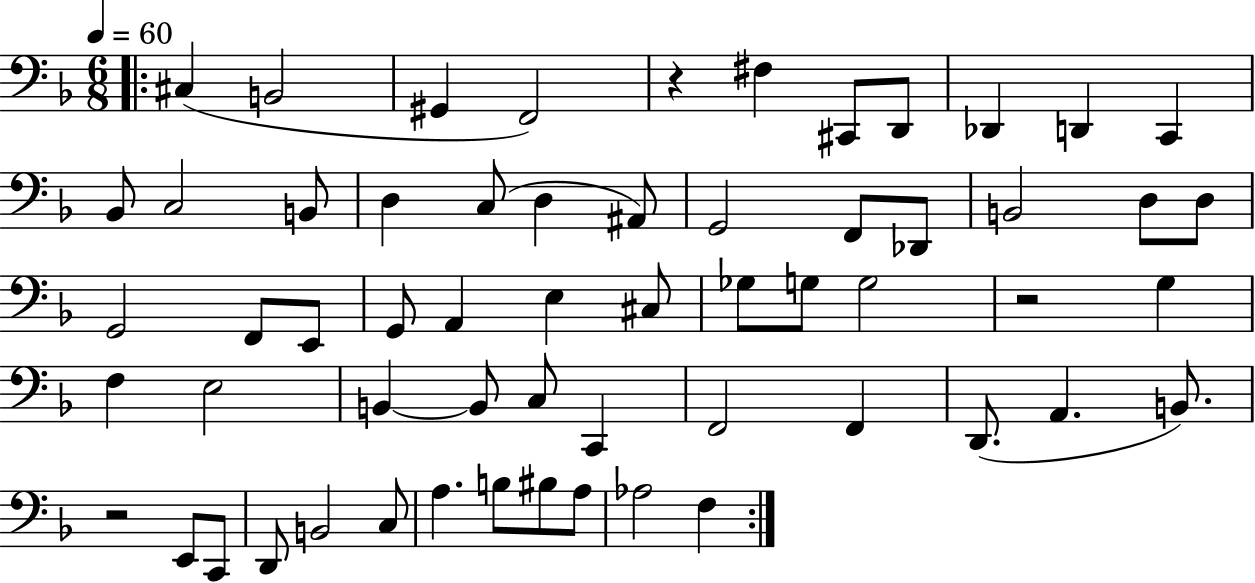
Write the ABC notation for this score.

X:1
T:
M:6/8
L:1/8
Q:1/4=60
K:F clef=bass
|: (^C,2 =B,,4 | ^G,,2 F,,4) | z2 ^F,2 ^C,, D,, | _D,,2 =D,,2 C,,2 |
B,, C,4 =B,, | D,2 (C, D,2 ^A,,) | G,,4 F,, _D,, | =B,,4 D, D, |
G,,4 F,, E,, | G,, A,,2 E,2 ^C, | _G, =G, =G,4 | z4 G,2 |
F,2 E,4 | =B,,2- =B,, C, C,,2 | F,,4 F,,2 | (D,,3/2 A,,3 =B,,3/2) |
z4 E,, C,, | D,, =B,,4 C, | A,3 =B, ^B, A, | _A,4 F,2 :|